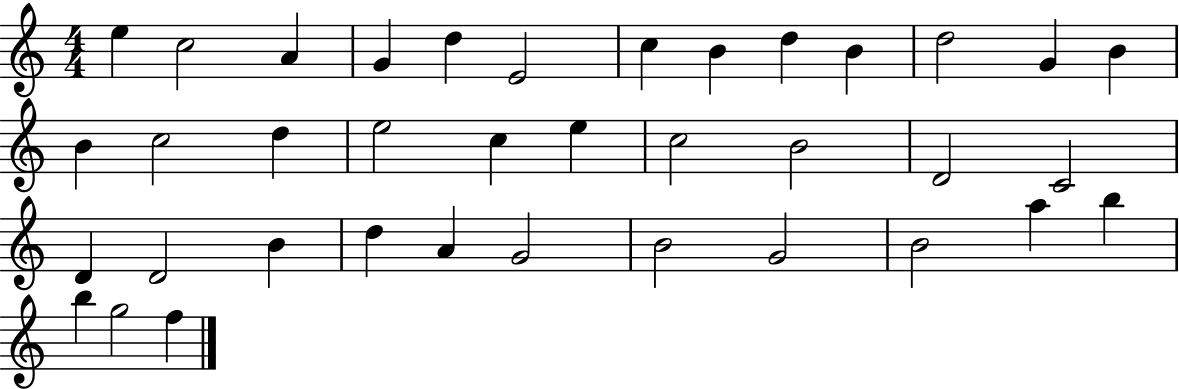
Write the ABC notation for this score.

X:1
T:
M:4/4
L:1/8
K:C
e2 c4 A2 | G2 d2 E4 | c2 B2 d2 B2 | d4 G2 B2 |
B2 c4 d2 | e4 c2 e2 | c4 B4 | D4 C4 |
D2 D4 B2 | d2 A2 G4 | B4 G4 | B4 a2 b2 |
b2 g4 f2 |]